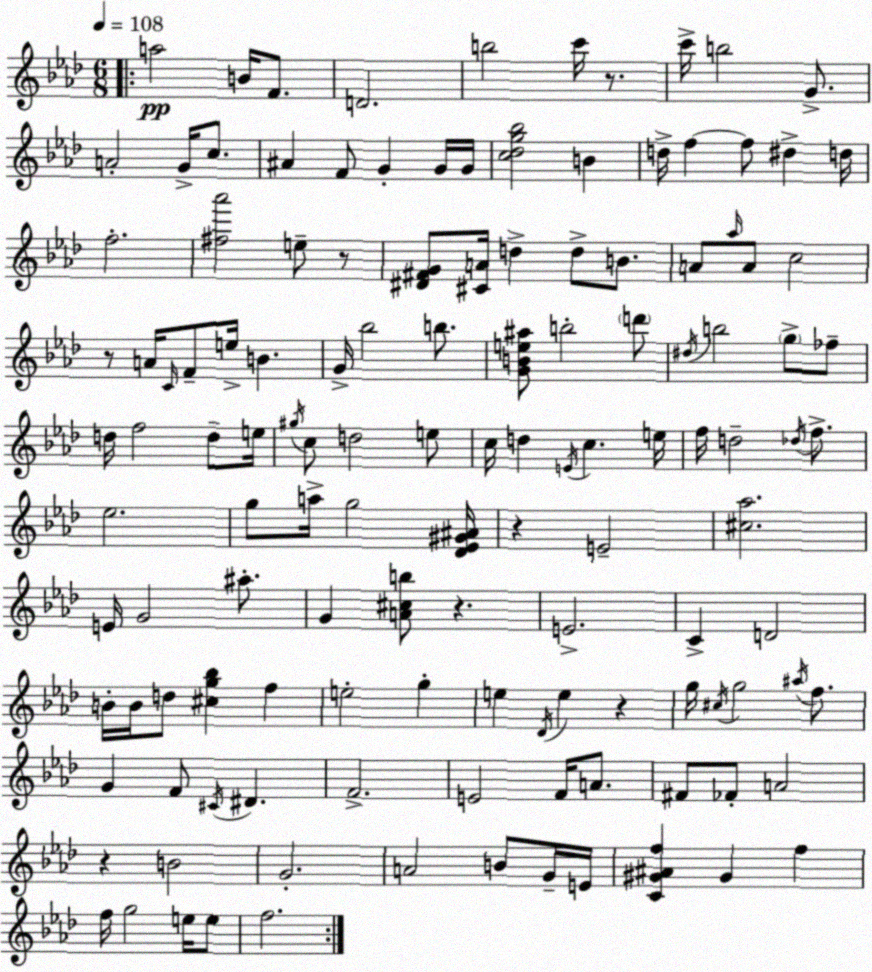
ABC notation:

X:1
T:
M:6/8
L:1/8
Q:1/4=108
K:Fm
|: !pp!=a4 =B/2 F3/2 | =D6 | =b4 c'/2 z3/2 | !accent!c'/2 =b4 !accent!G3/2 |
.=A4 !accent!G/2 c3/2 | ^A2 F .G2 G/2 G/2 | [cdgb]4 =B2 | !accent!=d/2 f2- f !accent!^d2 =d/2 |
.f6 | [^fa']4 !tenuto!=e z | [^D^FG] [^C=A]/2 !accent!=d2 !accent!=d =B3/2 | =A {_a/2} =A c4 |
z =A/2 {C/2} !tenuto!F !accent!=e/2 =B3 | !accent!G/2 b4 =b3/2 | [G=B=e^a] .=b4 =d' | {/^d/2} =b4 !accent!g !tenuto!_f |
=d/2 f4 !tenuto!=d =e/2 | {/^g/2} c =d4 =e | c/2 =d2 {/=E/2} c3 =e/2 | f/2 !tenuto!=d4 {/_d/2} !accent!f3/2 |
e6 | g !accent!=a/2 g4 [DE^G^A]/2 | z2 !tenuto!=E4 | [^ca]6 |
=E/2 G4 .^a3/2 | G2 [=A^c=b] z3 | !accent!=E6 | !accent!C2 =D4 |
.=B/2 =B/2 =d [^cg_b]2 f2 | .=e4 .g2 | =e2 {/D/2} =e2 z2 | g/2 {/^c/2} g4 {/^a/2} f3/2 |
G2 F {/^C/2} ^D3 | !accent!F6 | =E4 F/2 =A3/2 | ^F ._F =A4 |
z2 =B4 | .G6 | =A4 =B !tenuto!G/2 =E/2 | [C^G^Af]2 ^G2 f2 |
f/2 g4 =e/2 =e | f6 :|